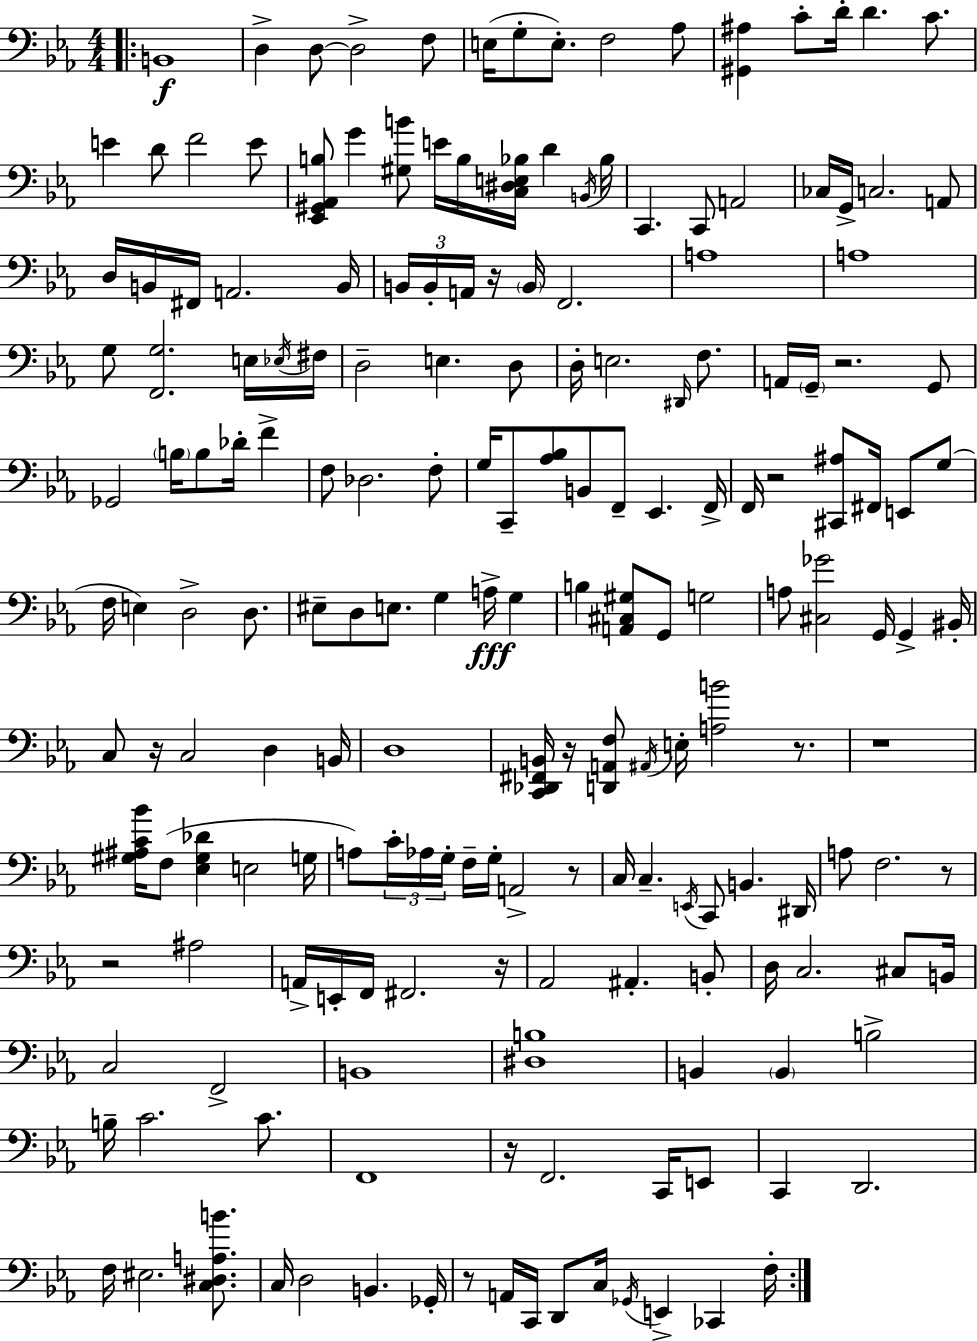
X:1
T:
M:4/4
L:1/8
K:Eb clef=bass
|: !f!=B,,8 | !accent!D,2 D,- !accent!D,4 F, | (=E,/2 .G, .=E,3/2) F,4 A, | [^G,,^A,]2 .C .D/2 D3 C3/2 |
=E2 D F4 =E | [E,,^G,,A,,=B,] =G2 [^G,=B] =E/2 =B,/2 [C,^D,=E,_B,]/2 =D2 {/=B,,/2} _B,/2 | C,,3 C,, =A,,4 | _C,/2 !accent!G,,/2 =C,6 =A,, |
D,/2 =B,,/2 ^F,,/2 =A,,6 =B,,/2 | (3=B,,/2 .=B,,/2 =A,,/2 z/2 =B,,/2 F,,6 | =A,8 | =A,8 |
G, [F,,G,]6 =E,/2 {/_E,/2} ^F,/2 | !tenuto!D,4 =E,3 D, | .D,/2 =E,6 {^D,,/2} F,3/2 | =A,,/2 !tenuto!G,,/2 z6 G,, |
_G,,4 =B,/2 =B, ._D/2 !accent!F2 | F, _D,6 .F, | G,/2 !tenuto!C,, [A,B,] =B,, !tenuto!F,, E,,3 !accent!F,,/2 | F,,/2 z4 [^C,,^A,] ^F,,/2 =E,, (G, |
F,/2 =E,2) !accent!D,4 D,3/2 | !tenuto!^E, D, =E,3/2 G,2 !fff!!accent!=A,/2 G,2 | =B,2 [=A,,^C,^G,] =G,, =G,4 | =A, [^C,_G]4 =G,,/2 !accent!=G,,2 .^B,,/2 |
C, z/2 C,4 D,2 =B,,/2 | D,8 | [C,,_D,,^F,,=B,,]/2 z/2 [=D,,=A,,=F,] {/^A,,/2} .=E,/2 [=A,=B]4 z3/2 | z8 |
[^G,^A,CB]/2 (F, [E,^G,_D]2 =E,4 =G,/2 | =A,) (3.C/2 _A,/2 .G,/2 !tenuto!F,/2 .G,/2 !accent!=A,,4 z | C,/2 !tenuto!C,3 {/=E,,/2} C,, =B,,3 ^D,,/2 | =A, F,6 z |
z4 ^A,4 | !accent!=A,,/2 .=E,,/2 F,,/2 ^F,,6 z/2 | A,,4 .^A,,3 .=B,, | D,/2 C,6 ^C, =B,,/2 |
C,4 !accent!F,,4 | =B,,8 | [^D,=B,]8 | =B,,2 =B,,2 !accent!=B,4 |
!tenuto!=B,/2 C6 C3/2 | F,,8 | z/2 F,,6 C,,/2 =E,, | C,,2 D,,6 |
F,/2 ^E,6 [C,^D,=A,=B]3/2 | C,/2 D,4 =B,,3 ._G,,/2 | z =A,,/2 C,,/2 D,, C,/2 {/_G,,/2} !accent!=E,,2 _C,,2 .F,/2 :|